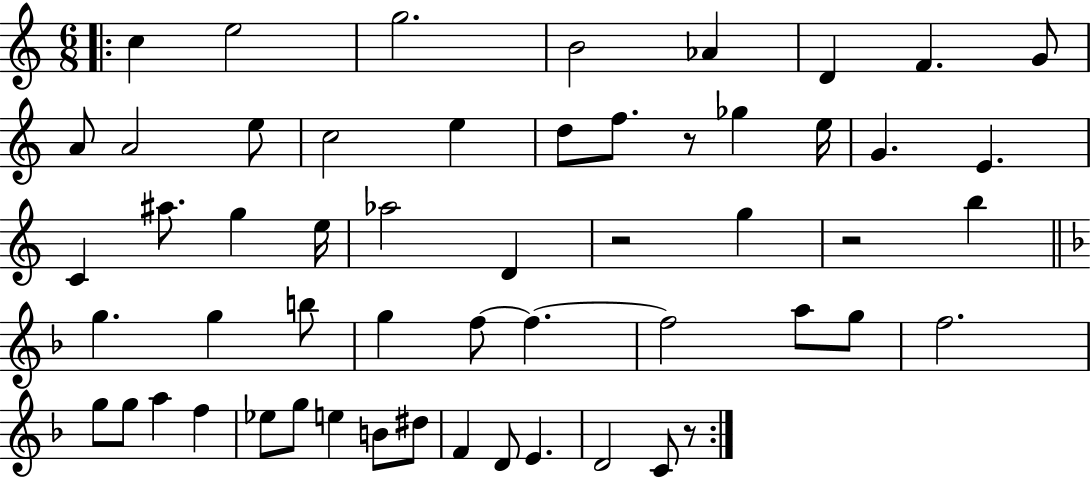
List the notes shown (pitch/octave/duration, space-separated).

C5/q E5/h G5/h. B4/h Ab4/q D4/q F4/q. G4/e A4/e A4/h E5/e C5/h E5/q D5/e F5/e. R/e Gb5/q E5/s G4/q. E4/q. C4/q A#5/e. G5/q E5/s Ab5/h D4/q R/h G5/q R/h B5/q G5/q. G5/q B5/e G5/q F5/e F5/q. F5/h A5/e G5/e F5/h. G5/e G5/e A5/q F5/q Eb5/e G5/e E5/q B4/e D#5/e F4/q D4/e E4/q. D4/h C4/e R/e